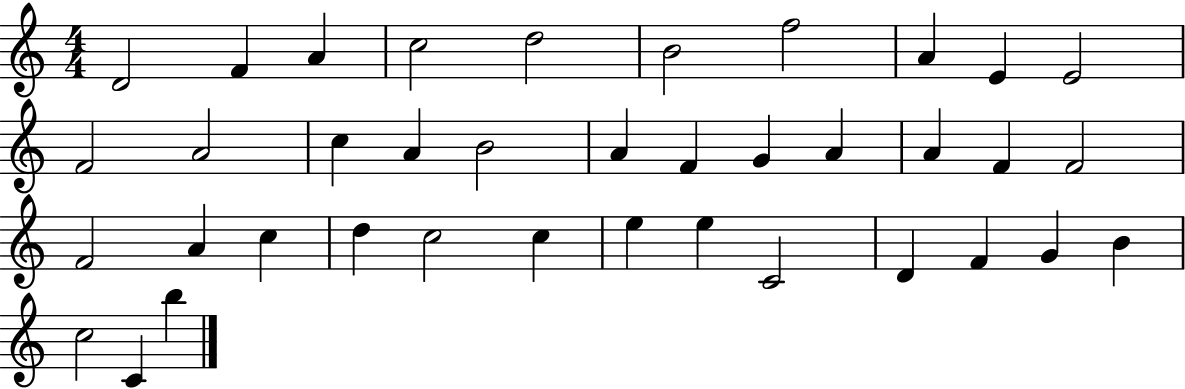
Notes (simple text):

D4/h F4/q A4/q C5/h D5/h B4/h F5/h A4/q E4/q E4/h F4/h A4/h C5/q A4/q B4/h A4/q F4/q G4/q A4/q A4/q F4/q F4/h F4/h A4/q C5/q D5/q C5/h C5/q E5/q E5/q C4/h D4/q F4/q G4/q B4/q C5/h C4/q B5/q